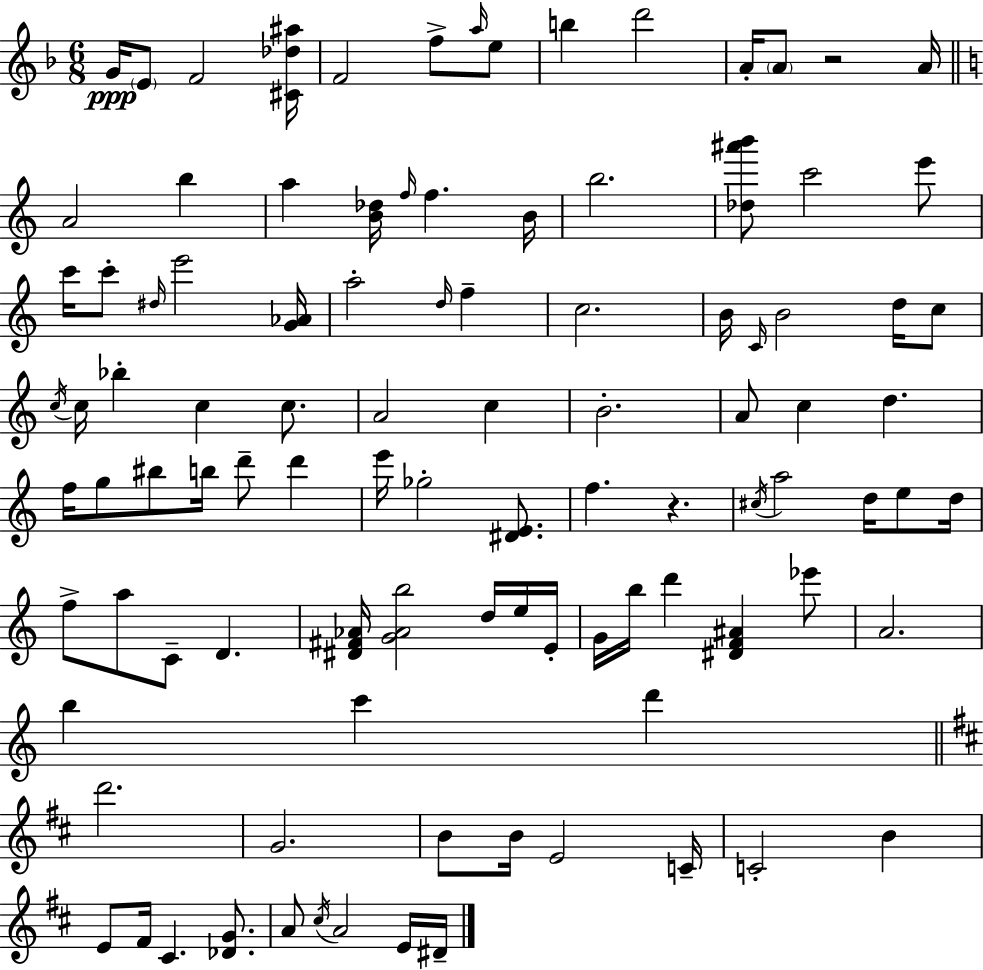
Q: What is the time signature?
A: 6/8